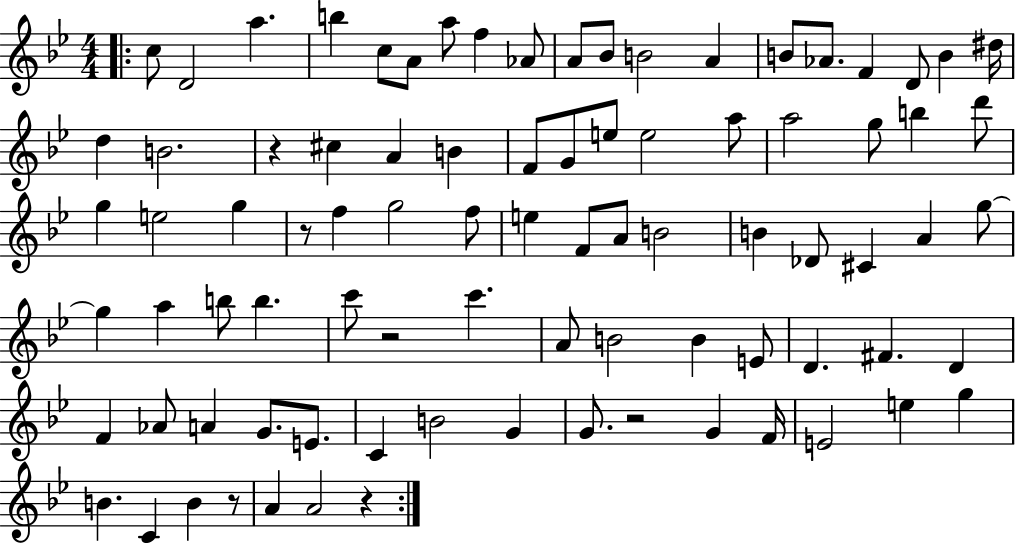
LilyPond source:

{
  \clef treble
  \numericTimeSignature
  \time 4/4
  \key bes \major
  \repeat volta 2 { \bar ".|:" c''8 d'2 a''4. | b''4 c''8 a'8 a''8 f''4 aes'8 | a'8 bes'8 b'2 a'4 | b'8 aes'8. f'4 d'8 b'4 dis''16 | \break d''4 b'2. | r4 cis''4 a'4 b'4 | f'8 g'8 e''8 e''2 a''8 | a''2 g''8 b''4 d'''8 | \break g''4 e''2 g''4 | r8 f''4 g''2 f''8 | e''4 f'8 a'8 b'2 | b'4 des'8 cis'4 a'4 g''8~ | \break g''4 a''4 b''8 b''4. | c'''8 r2 c'''4. | a'8 b'2 b'4 e'8 | d'4. fis'4. d'4 | \break f'4 aes'8 a'4 g'8. e'8. | c'4 b'2 g'4 | g'8. r2 g'4 f'16 | e'2 e''4 g''4 | \break b'4. c'4 b'4 r8 | a'4 a'2 r4 | }
}